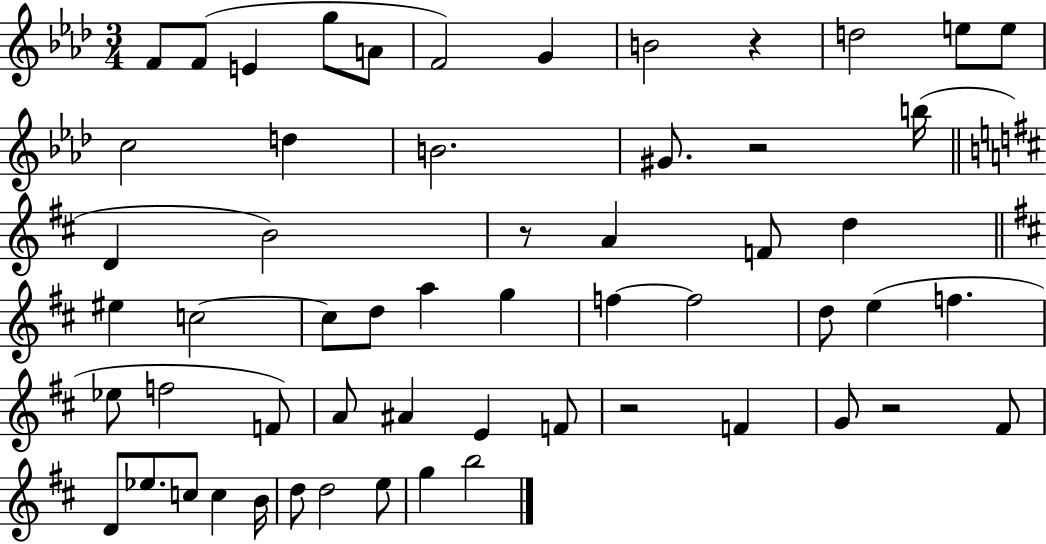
{
  \clef treble
  \numericTimeSignature
  \time 3/4
  \key aes \major
  f'8 f'8( e'4 g''8 a'8 | f'2) g'4 | b'2 r4 | d''2 e''8 e''8 | \break c''2 d''4 | b'2. | gis'8. r2 b''16( | \bar "||" \break \key d \major d'4 b'2) | r8 a'4 f'8 d''4 | \bar "||" \break \key d \major eis''4 c''2~ | c''8 d''8 a''4 g''4 | f''4~ f''2 | d''8 e''4( f''4. | \break ees''8 f''2 f'8) | a'8 ais'4 e'4 f'8 | r2 f'4 | g'8 r2 fis'8 | \break d'8 ees''8. c''8 c''4 b'16 | d''8 d''2 e''8 | g''4 b''2 | \bar "|."
}